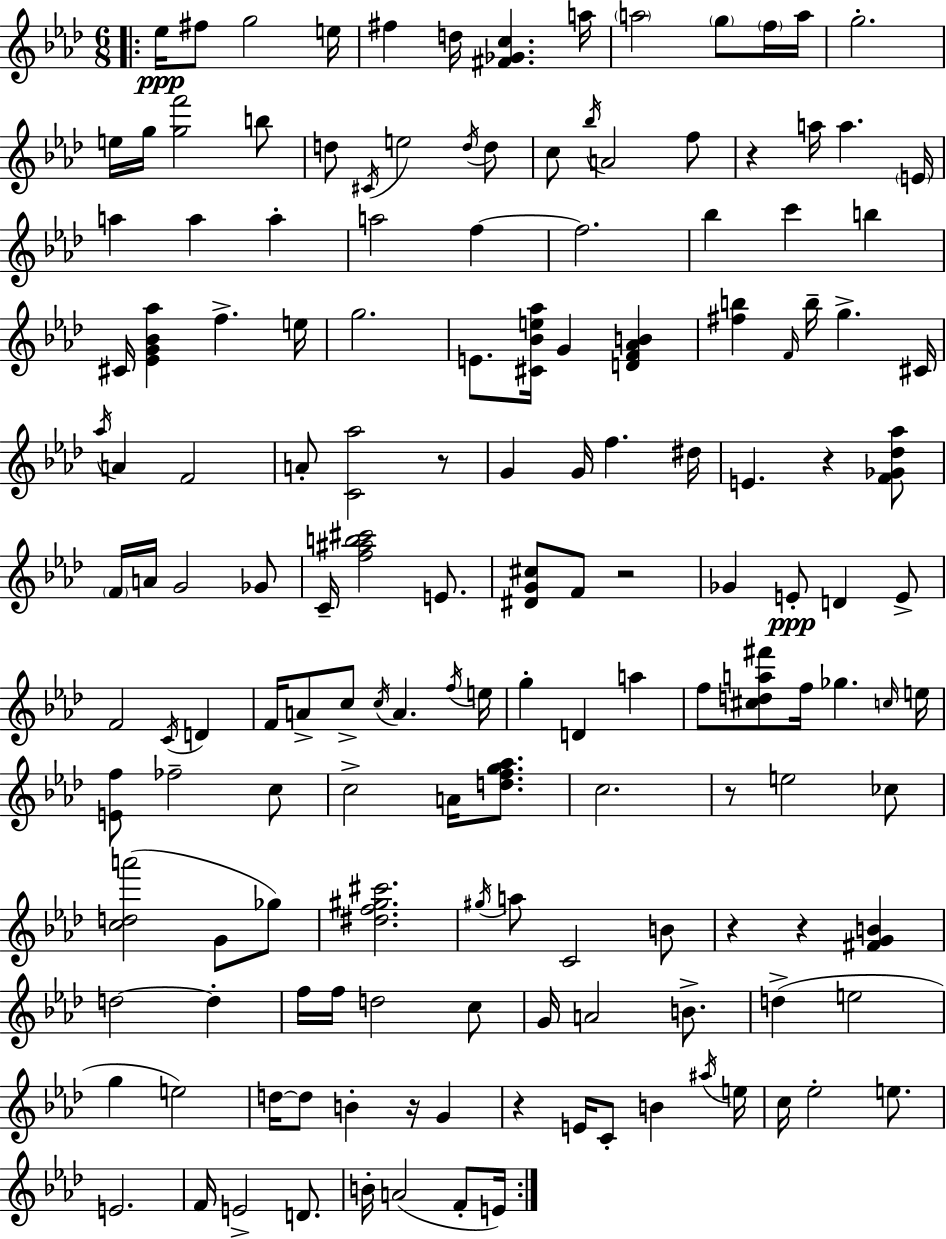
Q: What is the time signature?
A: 6/8